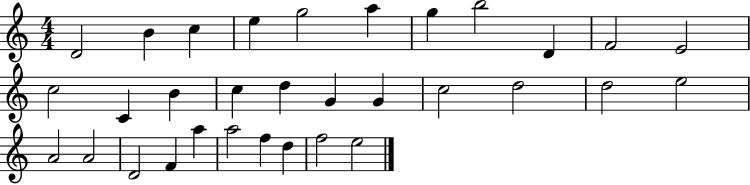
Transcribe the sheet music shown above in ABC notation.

X:1
T:
M:4/4
L:1/8
K:C
D4 B2 c2 | e2 g4 a2 | g2 b4 D2 | F4 E4 |
c4 C2 B2 | c2 d2 G2 G2 | c4 d4 | d4 e4 |
A4 A4 | D4 F2 a2 | a4 f2 d2 | f4 e4 |]